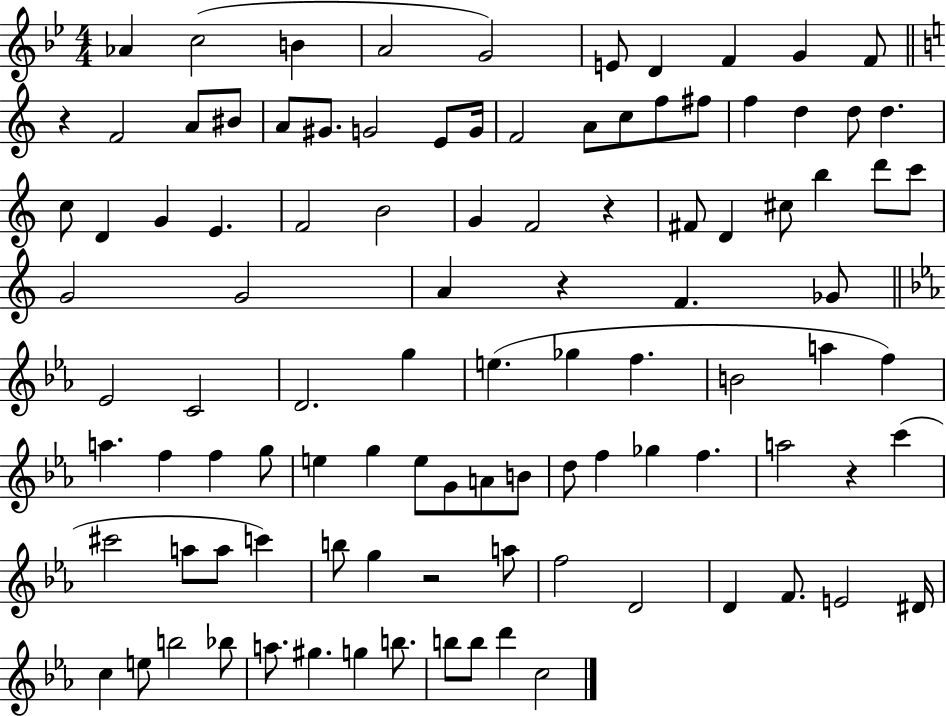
{
  \clef treble
  \numericTimeSignature
  \time 4/4
  \key bes \major
  aes'4 c''2( b'4 | a'2 g'2) | e'8 d'4 f'4 g'4 f'8 | \bar "||" \break \key c \major r4 f'2 a'8 bis'8 | a'8 gis'8. g'2 e'8 g'16 | f'2 a'8 c''8 f''8 fis''8 | f''4 d''4 d''8 d''4. | \break c''8 d'4 g'4 e'4. | f'2 b'2 | g'4 f'2 r4 | fis'8 d'4 cis''8 b''4 d'''8 c'''8 | \break g'2 g'2 | a'4 r4 f'4. ges'8 | \bar "||" \break \key c \minor ees'2 c'2 | d'2. g''4 | e''4.( ges''4 f''4. | b'2 a''4 f''4) | \break a''4. f''4 f''4 g''8 | e''4 g''4 e''8 g'8 a'8 b'8 | d''8 f''4 ges''4 f''4. | a''2 r4 c'''4( | \break cis'''2 a''8 a''8 c'''4) | b''8 g''4 r2 a''8 | f''2 d'2 | d'4 f'8. e'2 dis'16 | \break c''4 e''8 b''2 bes''8 | a''8. gis''4. g''4 b''8. | b''8 b''8 d'''4 c''2 | \bar "|."
}